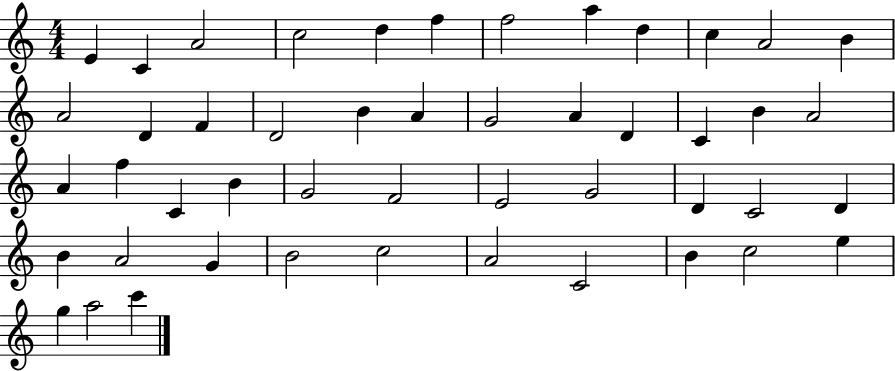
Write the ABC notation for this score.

X:1
T:
M:4/4
L:1/8
K:C
E2 C2 A4 | c4 d2 f2 | f4 a2 d2 | c2 A4 B2 |
A4 D2 F2 | D4 B2 A2 | G4 A2 D2 | C2 B2 A4 |
A2 f2 C2 B2 | G4 F4 | E4 G4 | D2 C4 D2 |
B2 A4 G2 | B4 c4 | A4 C4 | B2 c4 e2 |
g2 a4 c'2 |]